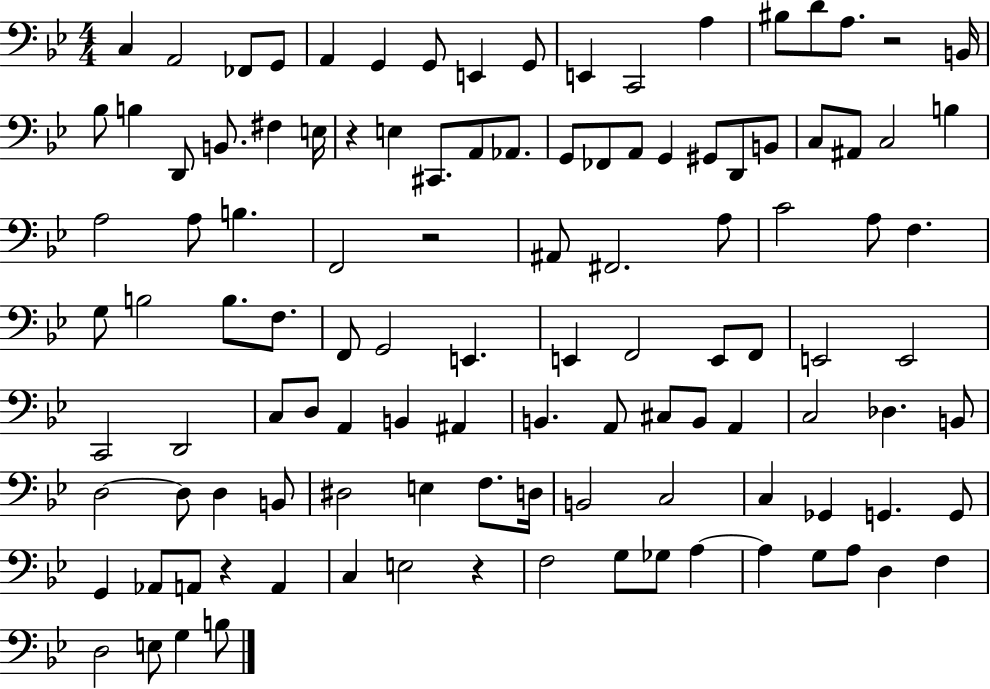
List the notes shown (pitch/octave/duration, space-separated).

C3/q A2/h Fb2/e G2/e A2/q G2/q G2/e E2/q G2/e E2/q C2/h A3/q B#3/e D4/e A3/e. R/h B2/s Bb3/e B3/q D2/e B2/e. F#3/q E3/s R/q E3/q C#2/e. A2/e Ab2/e. G2/e Fb2/e A2/e G2/q G#2/e D2/e B2/e C3/e A#2/e C3/h B3/q A3/h A3/e B3/q. F2/h R/h A#2/e F#2/h. A3/e C4/h A3/e F3/q. G3/e B3/h B3/e. F3/e. F2/e G2/h E2/q. E2/q F2/h E2/e F2/e E2/h E2/h C2/h D2/h C3/e D3/e A2/q B2/q A#2/q B2/q. A2/e C#3/e B2/e A2/q C3/h Db3/q. B2/e D3/h D3/e D3/q B2/e D#3/h E3/q F3/e. D3/s B2/h C3/h C3/q Gb2/q G2/q. G2/e G2/q Ab2/e A2/e R/q A2/q C3/q E3/h R/q F3/h G3/e Gb3/e A3/q A3/q G3/e A3/e D3/q F3/q D3/h E3/e G3/q B3/e